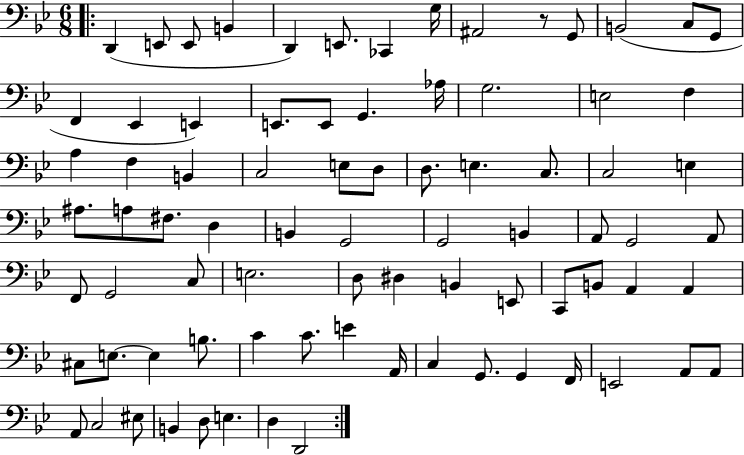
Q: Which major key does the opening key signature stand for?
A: Bb major